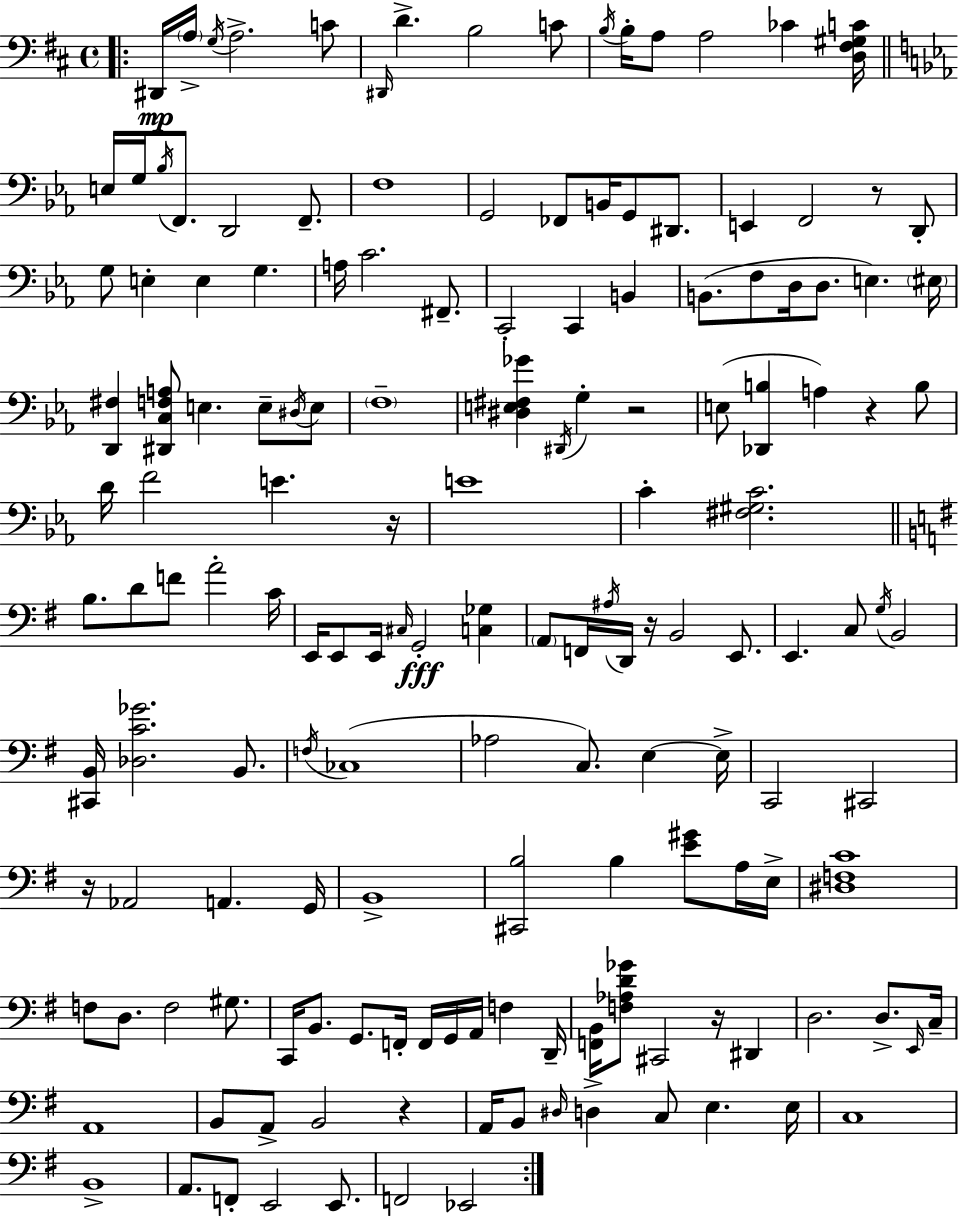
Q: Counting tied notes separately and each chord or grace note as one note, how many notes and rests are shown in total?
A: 156